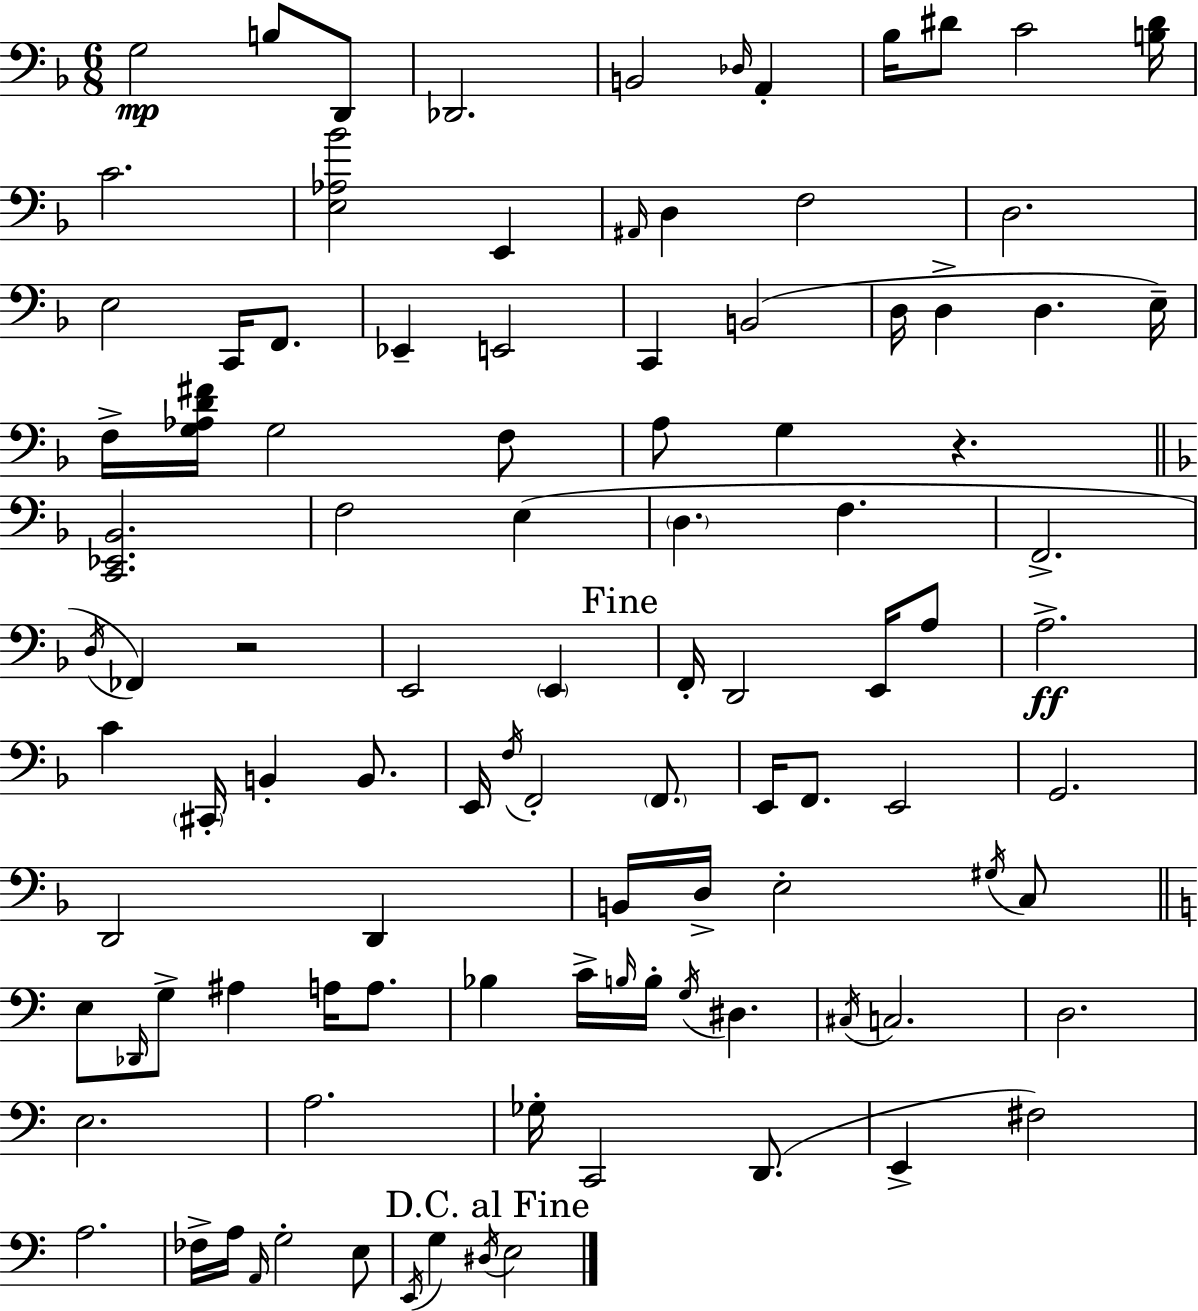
G3/h B3/e D2/e Db2/h. B2/h {Db3/s} A2/q Bb3/s D#4/e C4/h [B3,D#4]/s C4/h. [E3,Ab3,Bb4]/h E2/q {A#2/s} D3/q F3/h D3/h. E3/h C2/s F2/e. Eb2/q E2/h C2/q B2/h D3/s D3/q D3/q. E3/s F3/s [G3,Ab3,D4,F#4]/s G3/h F3/e A3/e G3/q R/q. [C2,Eb2,Bb2]/h. F3/h E3/q D3/q. F3/q. F2/h. {D3/s} Fb2/q R/h E2/h E2/q F2/s D2/h E2/s A3/e A3/h. C4/q C#2/s B2/q B2/e. E2/s {F3/s} F2/h F2/e. E2/s F2/e. E2/h G2/h. D2/h D2/q B2/s D3/s E3/h {G#3/s} C3/e E3/e {Db2/s} G3/e A#3/q A3/s A3/e. Bb3/q C4/s {B3/s} B3/s {G3/s} D#3/q. {C#3/s} C3/h. D3/h. E3/h. A3/h. Gb3/s C2/h D2/e. E2/q F#3/h A3/h. Fb3/s A3/s {A2/s} G3/h E3/e {E2/s} G3/q {D#3/s} E3/h